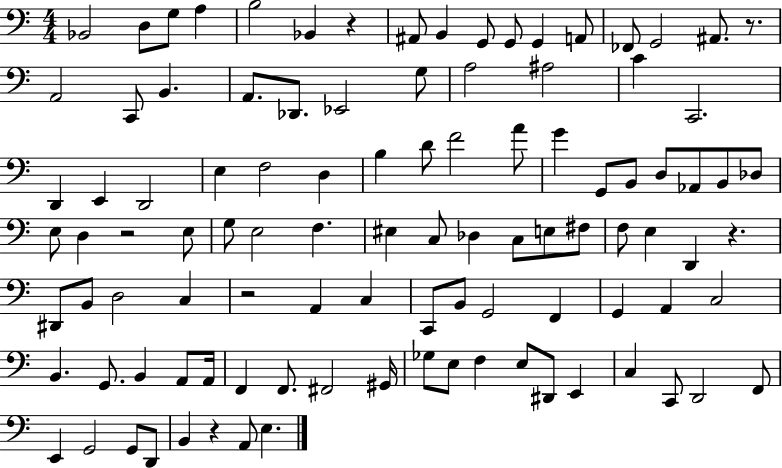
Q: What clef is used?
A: bass